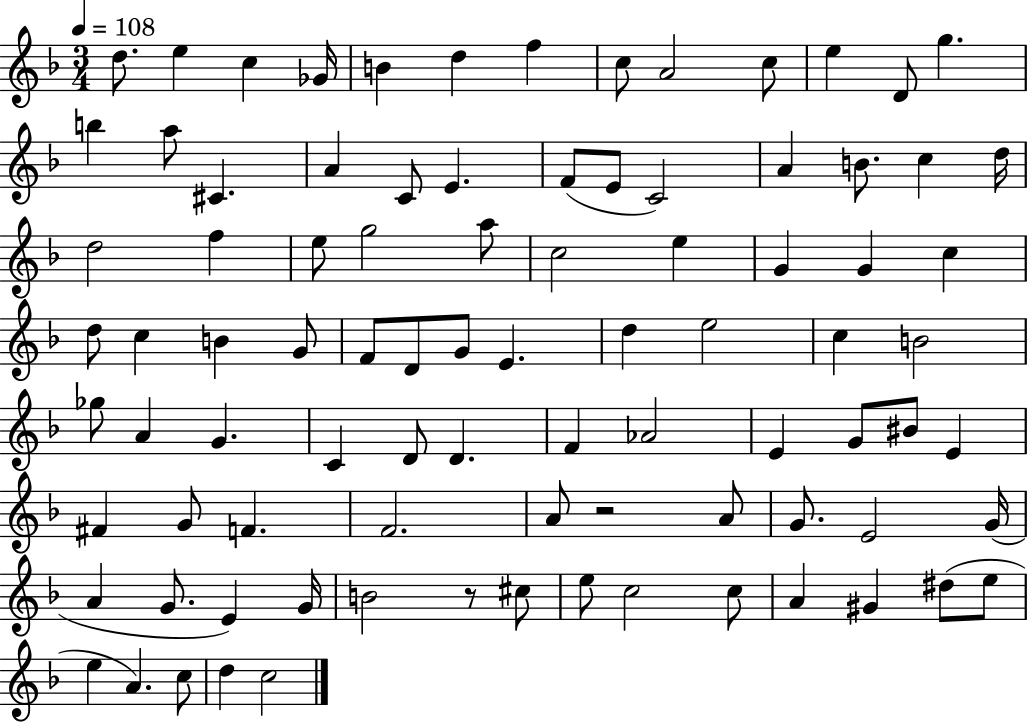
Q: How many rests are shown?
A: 2